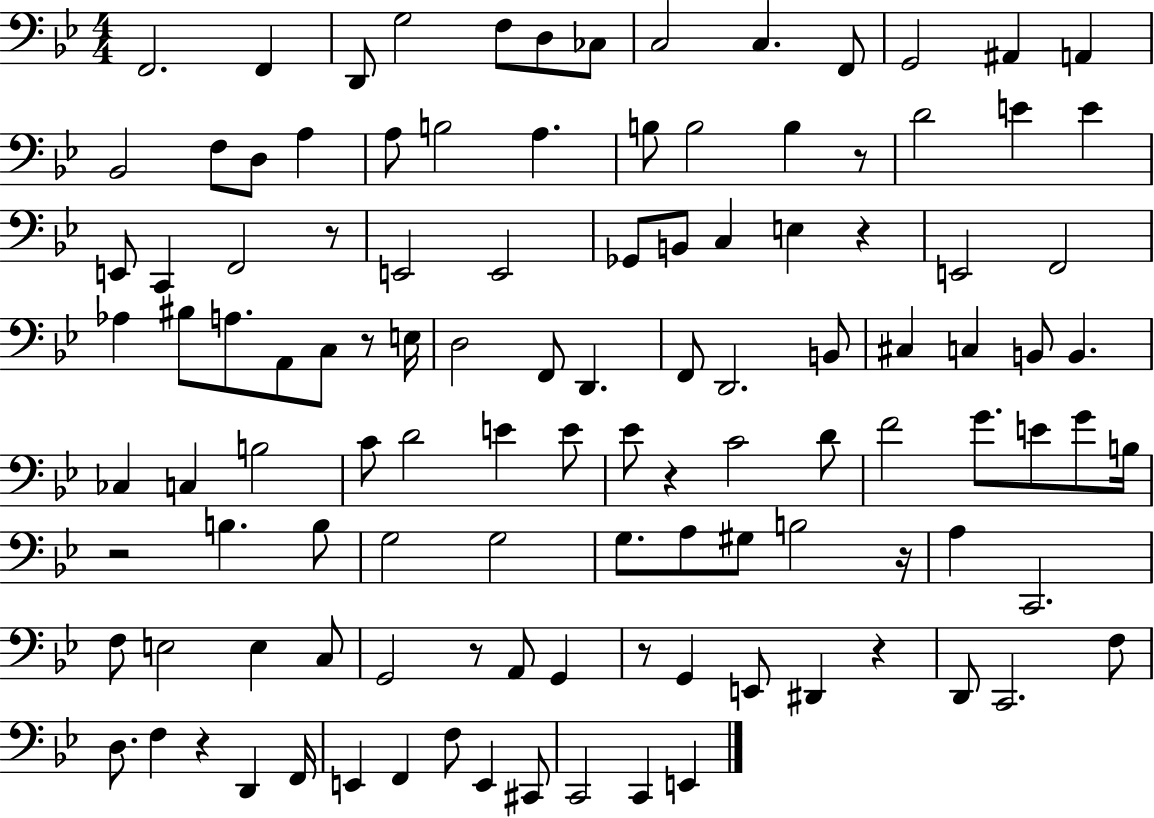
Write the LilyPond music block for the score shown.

{
  \clef bass
  \numericTimeSignature
  \time 4/4
  \key bes \major
  f,2. f,4 | d,8 g2 f8 d8 ces8 | c2 c4. f,8 | g,2 ais,4 a,4 | \break bes,2 f8 d8 a4 | a8 b2 a4. | b8 b2 b4 r8 | d'2 e'4 e'4 | \break e,8 c,4 f,2 r8 | e,2 e,2 | ges,8 b,8 c4 e4 r4 | e,2 f,2 | \break aes4 bis8 a8. a,8 c8 r8 e16 | d2 f,8 d,4. | f,8 d,2. b,8 | cis4 c4 b,8 b,4. | \break ces4 c4 b2 | c'8 d'2 e'4 e'8 | ees'8 r4 c'2 d'8 | f'2 g'8. e'8 g'8 b16 | \break r2 b4. b8 | g2 g2 | g8. a8 gis8 b2 r16 | a4 c,2. | \break f8 e2 e4 c8 | g,2 r8 a,8 g,4 | r8 g,4 e,8 dis,4 r4 | d,8 c,2. f8 | \break d8. f4 r4 d,4 f,16 | e,4 f,4 f8 e,4 cis,8 | c,2 c,4 e,4 | \bar "|."
}